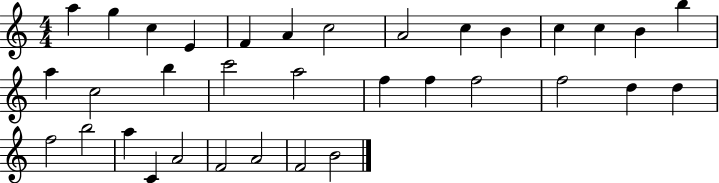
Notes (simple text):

A5/q G5/q C5/q E4/q F4/q A4/q C5/h A4/h C5/q B4/q C5/q C5/q B4/q B5/q A5/q C5/h B5/q C6/h A5/h F5/q F5/q F5/h F5/h D5/q D5/q F5/h B5/h A5/q C4/q A4/h F4/h A4/h F4/h B4/h